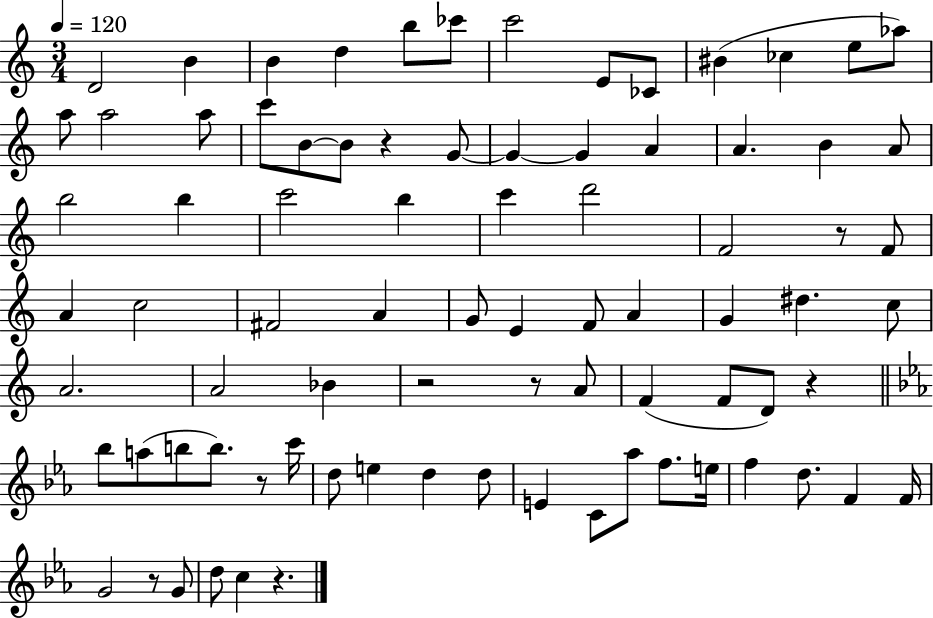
{
  \clef treble
  \numericTimeSignature
  \time 3/4
  \key c \major
  \tempo 4 = 120
  d'2 b'4 | b'4 d''4 b''8 ces'''8 | c'''2 e'8 ces'8 | bis'4( ces''4 e''8 aes''8) | \break a''8 a''2 a''8 | c'''8 b'8~ b'8 r4 g'8~ | g'4~ g'4 a'4 | a'4. b'4 a'8 | \break b''2 b''4 | c'''2 b''4 | c'''4 d'''2 | f'2 r8 f'8 | \break a'4 c''2 | fis'2 a'4 | g'8 e'4 f'8 a'4 | g'4 dis''4. c''8 | \break a'2. | a'2 bes'4 | r2 r8 a'8 | f'4( f'8 d'8) r4 | \break \bar "||" \break \key ees \major bes''8 a''8( b''8 b''8.) r8 c'''16 | d''8 e''4 d''4 d''8 | e'4 c'8 aes''8 f''8. e''16 | f''4 d''8. f'4 f'16 | \break g'2 r8 g'8 | d''8 c''4 r4. | \bar "|."
}